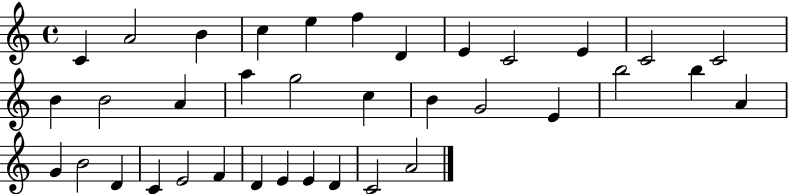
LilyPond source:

{
  \clef treble
  \time 4/4
  \defaultTimeSignature
  \key c \major
  c'4 a'2 b'4 | c''4 e''4 f''4 d'4 | e'4 c'2 e'4 | c'2 c'2 | \break b'4 b'2 a'4 | a''4 g''2 c''4 | b'4 g'2 e'4 | b''2 b''4 a'4 | \break g'4 b'2 d'4 | c'4 e'2 f'4 | d'4 e'4 e'4 d'4 | c'2 a'2 | \break \bar "|."
}